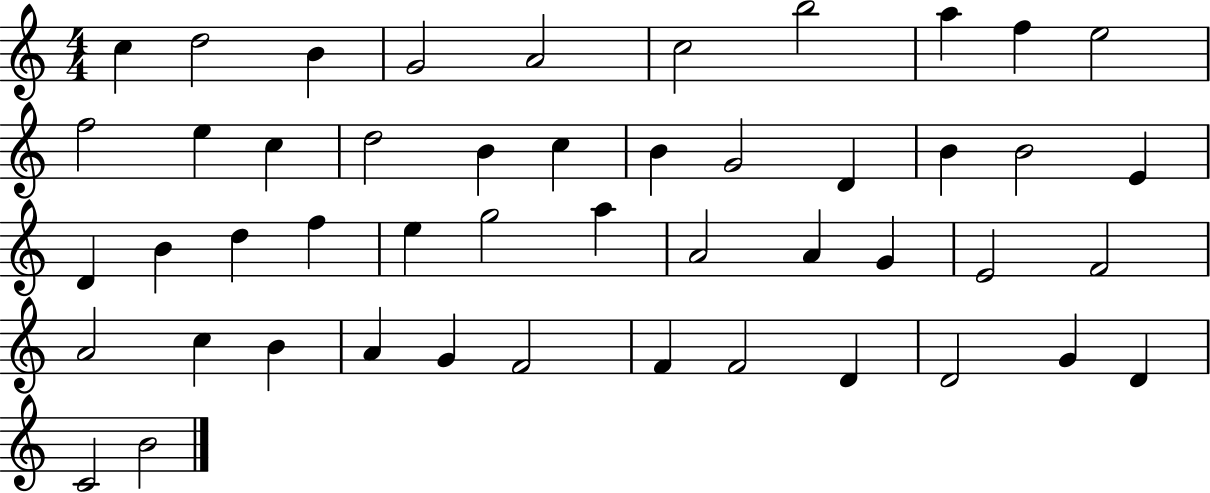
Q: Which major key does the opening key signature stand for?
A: C major